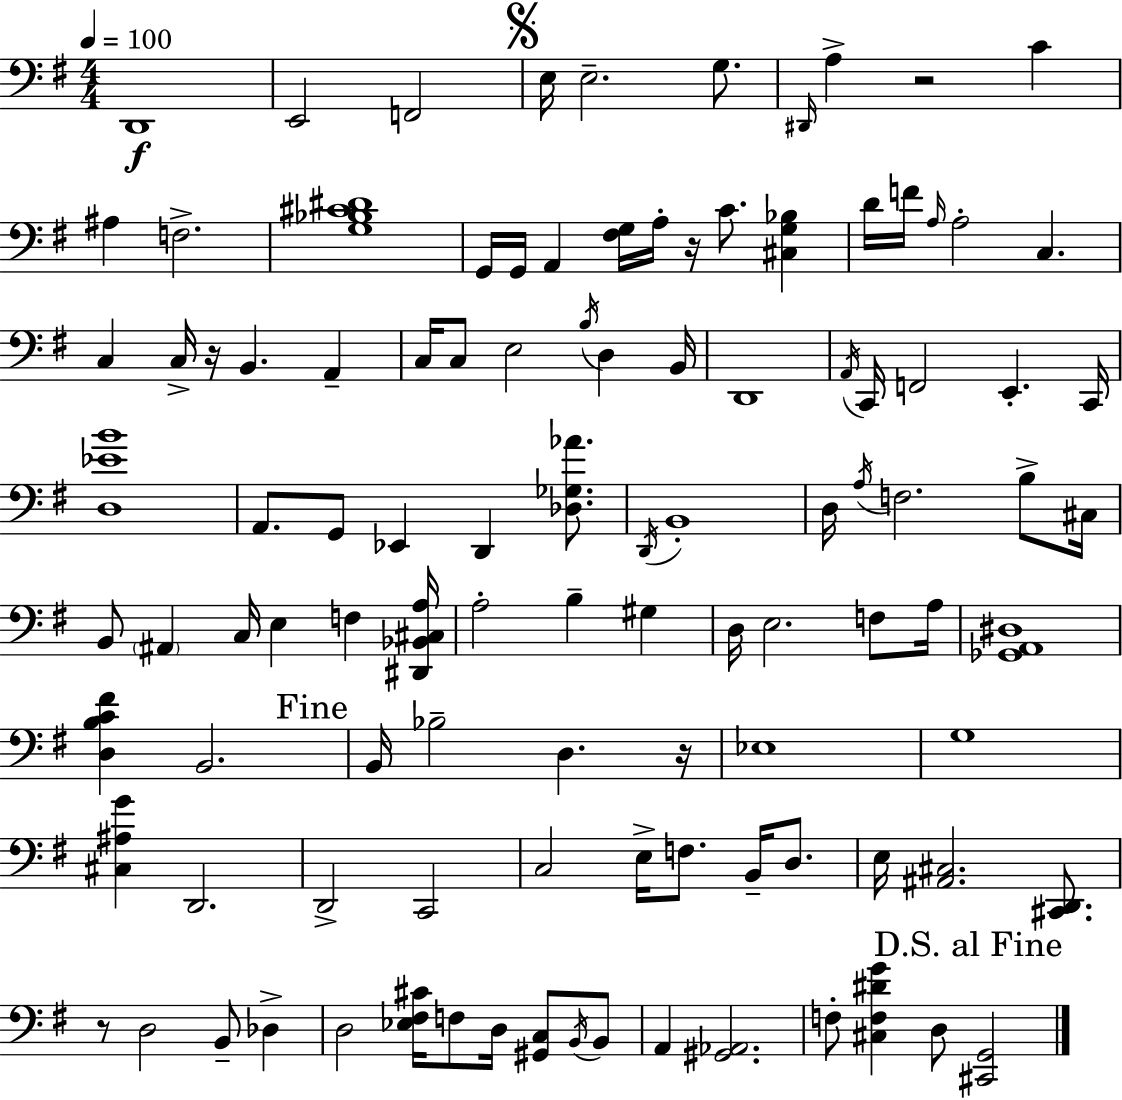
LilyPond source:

{
  \clef bass
  \numericTimeSignature
  \time 4/4
  \key g \major
  \tempo 4 = 100
  d,1\f | e,2 f,2 | \mark \markup { \musicglyph "scripts.segno" } e16 e2.-- g8. | \grace { dis,16 } a4-> r2 c'4 | \break ais4 f2.-> | <g bes cis' dis'>1 | g,16 g,16 a,4 <fis g>16 a16-. r16 c'8. <cis g bes>4 | d'16 f'16 \grace { a16 } a2-. c4. | \break c4 c16-> r16 b,4. a,4-- | c16 c8 e2 \acciaccatura { b16 } d4 b,16 | d,1 | \acciaccatura { a,16 } c,16 f,2 e,4.-. c,16 | \break <d ees' b'>1 | a,8. g,8 ees,4 d,4 <des ges aes'>8. | \acciaccatura { d,16 } b,1-. | d16 \acciaccatura { a16 } f2. b8-> cis16 | \break b,8 \parenthesize ais,4 c16 e4 f4 <dis, bes, cis a>16 | a2-. b4-- gis4 | d16 e2. f8 a16 | <ges, a, dis>1 | \break <d b c' fis'>4 b,2. | \once \override Score.RehearsalMark.break-visibility = #begin-of-line-invisible \once \override Score.RehearsalMark.self-alignment-X = #RIGHT \mark "Fine" b,16 bes2-- d4. r16 | ees1 | g1 | \break <cis ais g'>4 d,2. | d,2-> c,2 | c2 e16-> f8. b,16-- d8. | e16 <ais, cis>2. <cis, d,>8. | \break r8 d2 b,8-- des4-> | d2 <ees fis cis'>16 f8 d16 <gis, c>8 \acciaccatura { b,16 } b,8 | a,4 <gis, aes,>2. | f8-. <cis f dis' g'>4 d8 <cis, g,>2 | \break \once \override Score.RehearsalMark.break-visibility = #begin-of-line-invisible \once \override Score.RehearsalMark.self-alignment-X = #RIGHT \mark "D.S. al Fine" \bar "|."
}